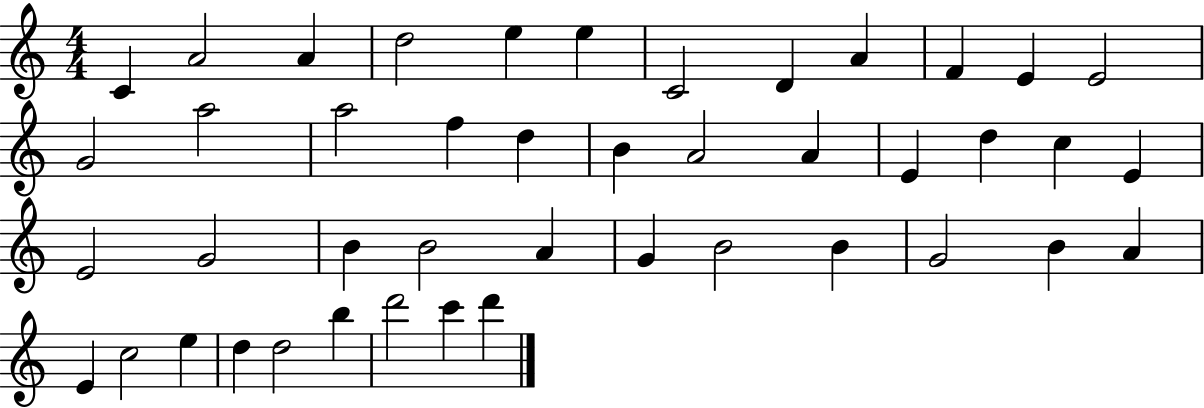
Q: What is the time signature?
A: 4/4